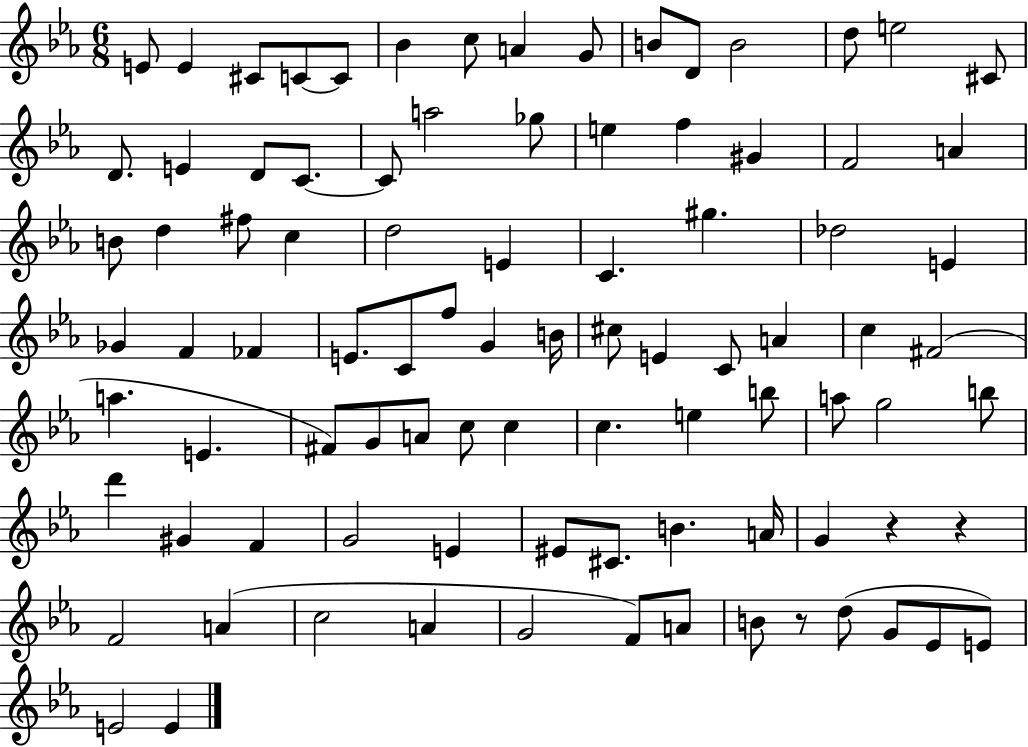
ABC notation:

X:1
T:
M:6/8
L:1/8
K:Eb
=E =E2 ^C =C- =C | B2 c =A2 G | =B D =B4 | d =e4 ^C |
D3/2 =E2 D C3/2- | C =a4 _g | =e2 f2 ^G2 | F4 =A2 |
=B d2 ^f c2 | d4 =E2 | C3 ^g3 | _d4 =E2 |
_G2 F2 _F2 | =E3/2 C f G2 =B/2 | ^c =E2 =C =A2 | c2 (^F4 |
=a3 =E3 | ^F) G =A c c2 | c3 =e2 =b | =a g4 =b |
d'2 ^G2 F2 | G4 =E2 | ^E ^C3/2 =B3 =A/2 | G2 z2 z2 |
F4 (=A2 | c4 =A2 | G4 F) =A | =B z (d G E =E) |
=E4 =E2 |]